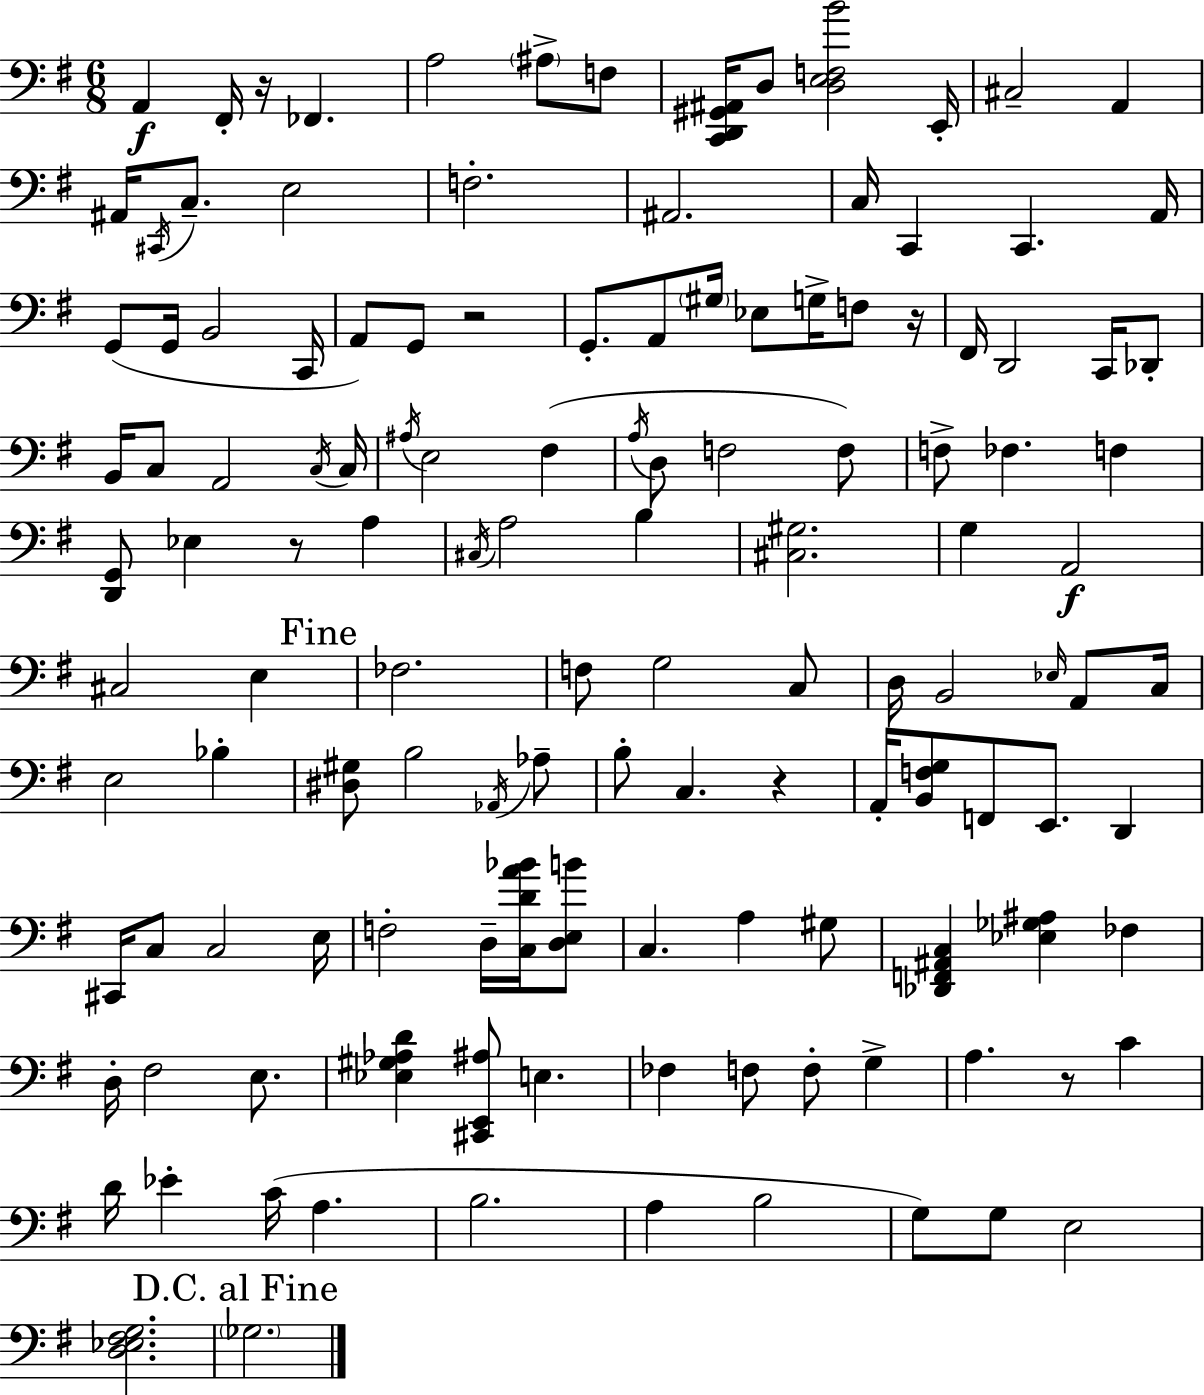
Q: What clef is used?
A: bass